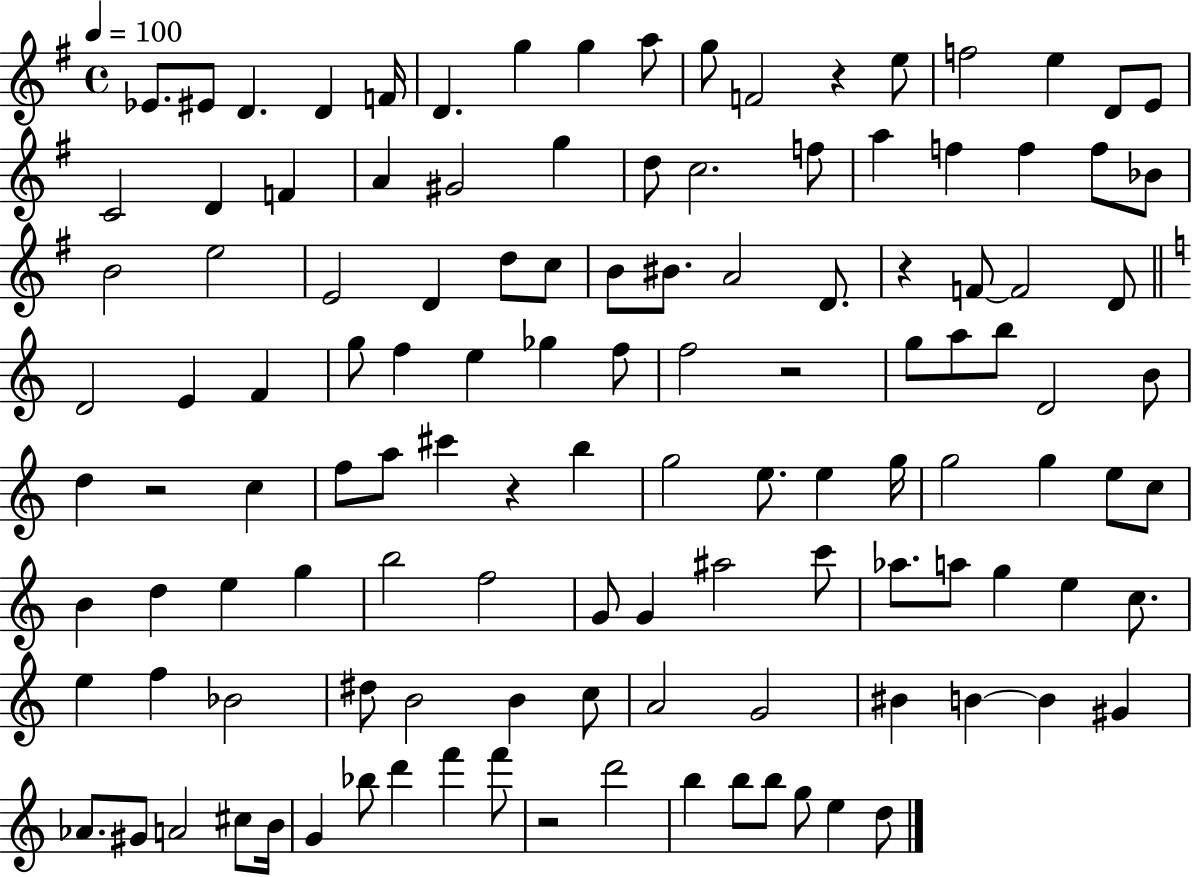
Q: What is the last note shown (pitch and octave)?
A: D5